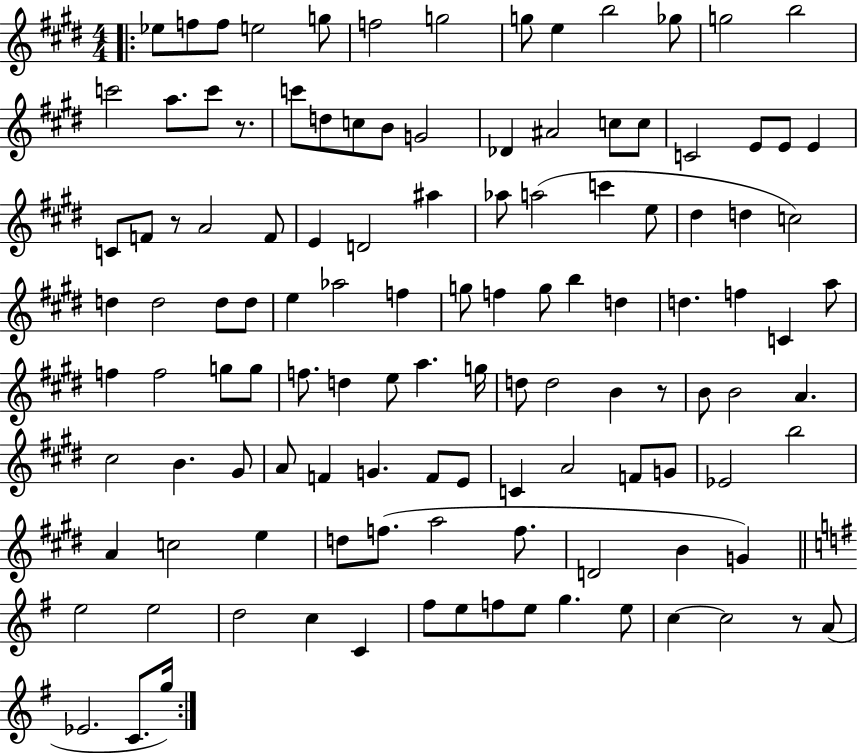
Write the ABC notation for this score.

X:1
T:
M:4/4
L:1/8
K:E
|: _e =f =f =e4 =g | =f4 =g4 | =g e2 b4 _g | =g4 b4 |
=c'4 a3/2 =c' z3/2 | =c' =d =c B =G4 | _D2 ^A4 =c =c | =C4 E E E2 |
=C =F z A4 =F | E2 =D4 ^a2 | _a (=a4 =c'2 e | d2 =d2 =c4) |
=d2 =d4 =d =d | e2 _a4 =f2 | =g =f2 =g b2 =d2 | =d3 =f2 =C2 a |
=f2 =f4 =g =g | =f3/2 =d2 e a3 =g/2 | =d =d4 B2 z | B B4 A3 |
c4 B3 G | A =F2 =G3 =F E | =C2 A4 =F =G | _E4 b4 |
A2 =c4 e2 | =d (=f3/2 a4 =f3/2 | =D4 B2 =G2) ||
K:G
e4 e4 | d4 c2 C2 | f e =f e g3 e | c2- c4 z (A |
_E6 C3/2 g/2) :|